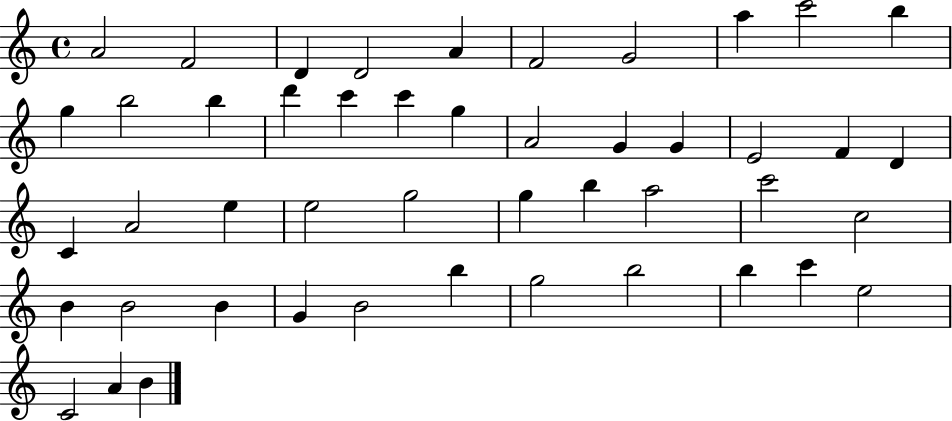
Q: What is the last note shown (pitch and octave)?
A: B4